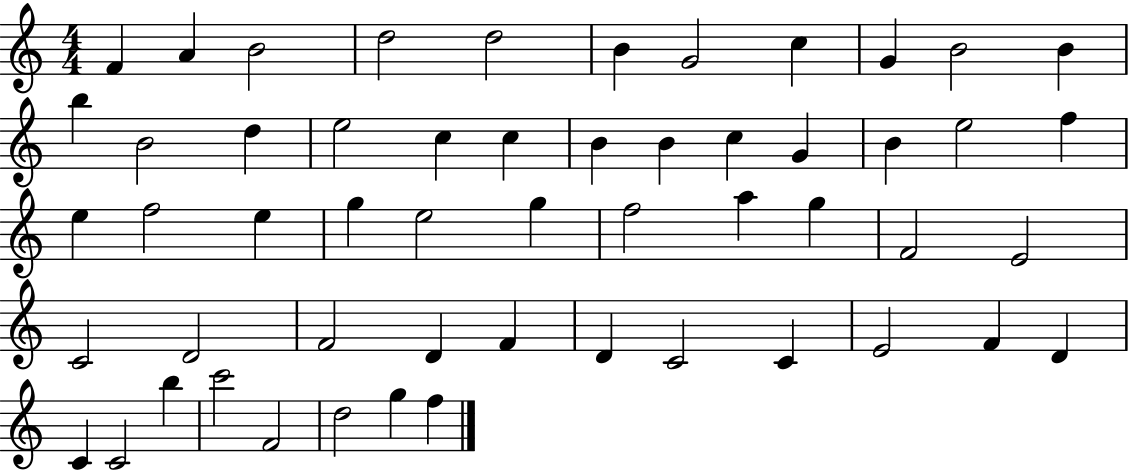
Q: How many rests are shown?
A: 0